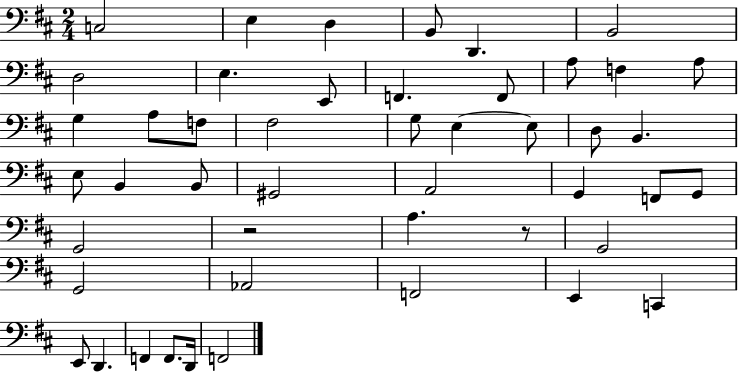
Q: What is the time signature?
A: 2/4